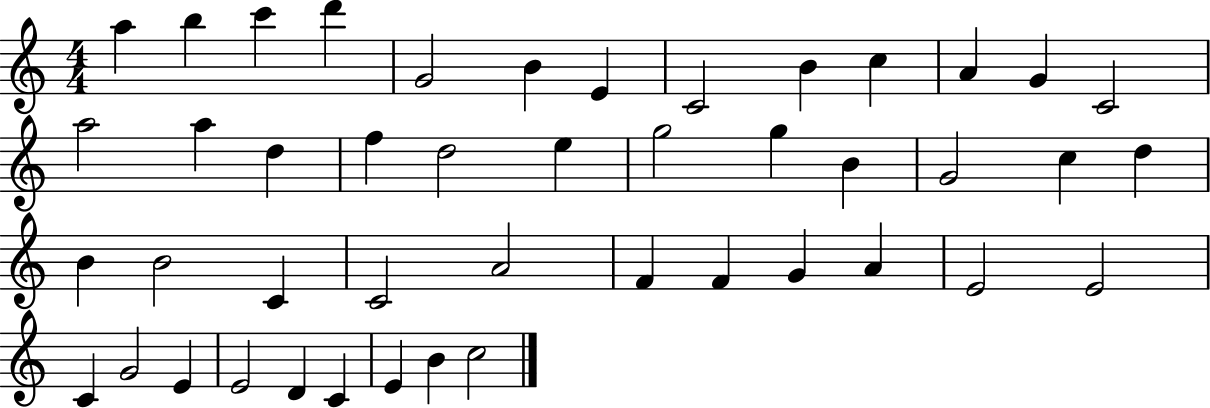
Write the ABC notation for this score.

X:1
T:
M:4/4
L:1/8
K:C
a2 b2 c'2 d'2 | G4 B2 E2 | C4 B2 c2 | A2 G2 C4 |
a4 a2 d2 | f2 d4 e2 | g4 g2 B2 | G4 c2 d2 |
B2 B4 C2 | C4 A4 | F2 F2 G2 A2 | E4 E4 |
C2 G4 E2 | E4 D2 C2 | E2 B2 c4 |]